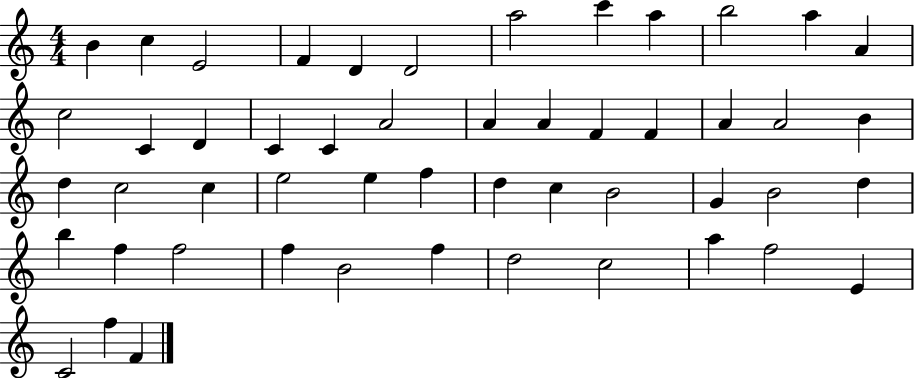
X:1
T:
M:4/4
L:1/8
K:C
B2 c2 E4 | F2 D2 D4 | a4 c'2 a2 | b4 a2 A2 |
c4 C2 D2 | C2 C2 A4 | A2 A2 F2 F2 | A2 A4 B2 |
d2 c4 c2 | e4 e2 f2 | d2 c2 B4 | G2 B4 d2 |
b2 f2 f4 | f2 B4 f2 | d4 c4 | a2 f4 E2 |
C4 f2 F2 |]